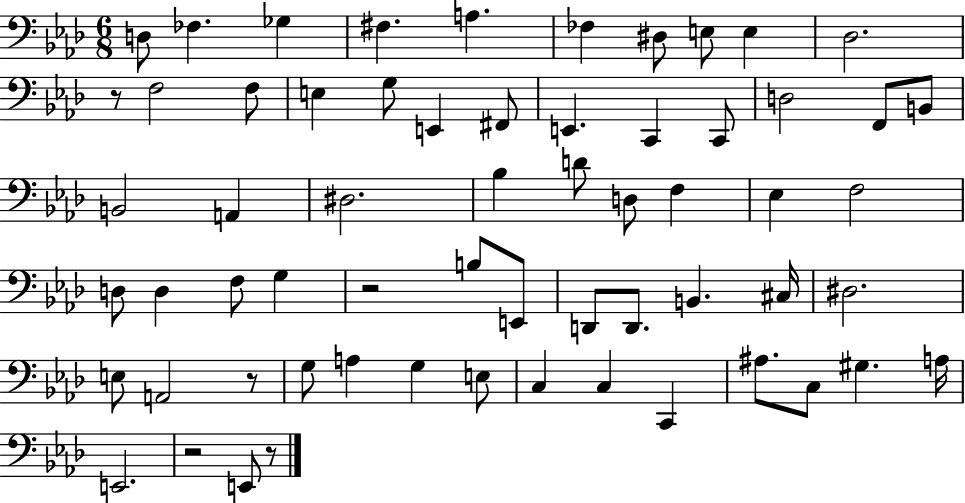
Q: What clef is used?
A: bass